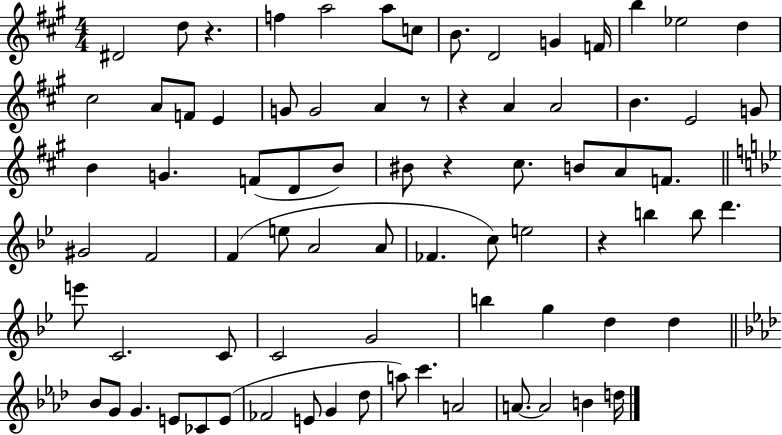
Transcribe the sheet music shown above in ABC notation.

X:1
T:
M:4/4
L:1/8
K:A
^D4 =d z3 | =f2 a4 a =c | B3/2 D4 =G2 =F/2 | b2 _e4 d2 |
c4 A =F E2 | =G =G4 A2 z | z2 A2 A4 | B3 E4 =G |
B2 =G3 (=F D B) | ^B z2 c3/2 =B A =F3/2 ||
K:Bb
^G4 F4 | (F2 =e A4 A | _F3 c) =e4 | z2 =b2 =b d'3 |
=e' C6 C | C4 G4 | =b2 g2 d2 d2 ||
K:Fm
B G G3 =E _C (=E | _F4 =E G2 d | =a) c'3 =A4 | =A3/2- =A4 =B2 =d/2 |]